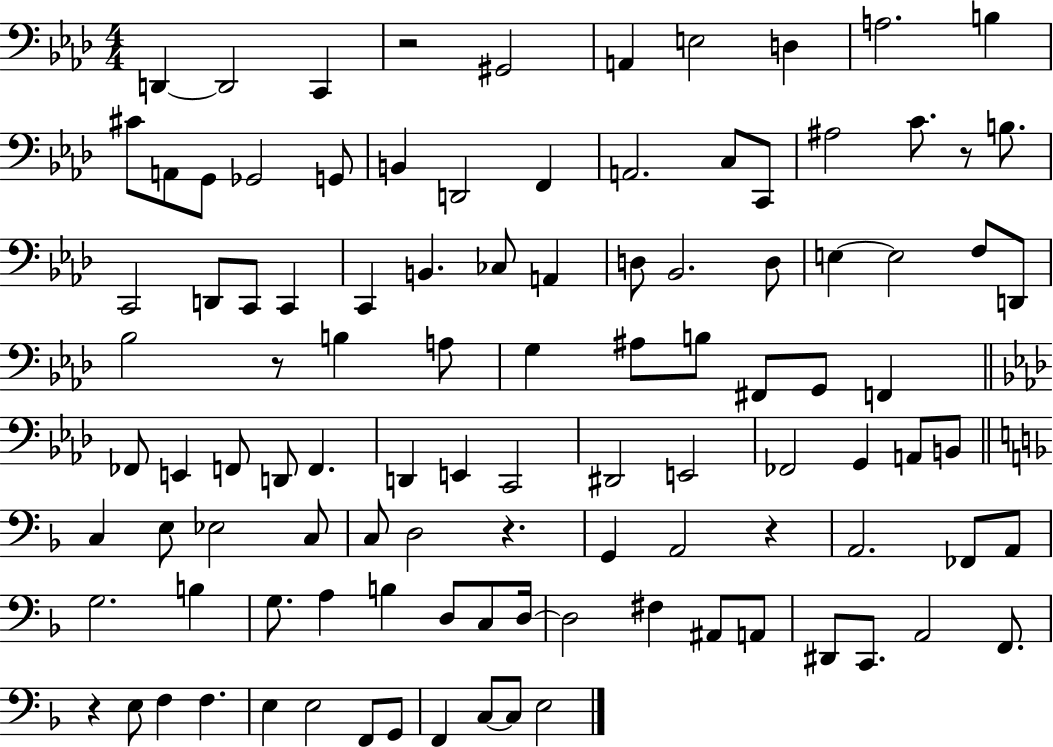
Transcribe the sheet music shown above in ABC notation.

X:1
T:
M:4/4
L:1/8
K:Ab clef=bass
=D,,2- =D,,4 C,,2 | z4 ^G,,4 | =A,,2 =E,4 =D,2 | =A,6 =B,2 |
^C =A,, G,, _G,,4 =G,, | =B,,2 =D,,4 F,,2 | =A,,6 C, C,, | ^A,4 C3/2 z =B,3/2 |
C,,4 =D,, C,, C,,2 | C,,2 =B,,3 _C, =A,,2 | =D, B,,6 =D, | =E,2- =E,4 F, =D,, |
B,4 z =B,2 =A, | G,2 ^A, =B, ^F,, G,, =F,,2 ||
K:Fm clef=bass
_F,, =E,,2 =F,, =D,, =F,,3 | =D,,2 =E,,2 C,,4 | ^D,,4 =E,,4 | _F,,4 G,,2 =A,, =B,, ||
K:Dm clef=bass
C,2 E, _E,4 C, | C, D,4 z3 | G,,2 A,,4 z2 | A,,6 _F,, A,, |
G,6 =B,2 | G,3/2 A,2 =B,2 D, C, D,/2- | D,4 ^F,2 ^A,, =A,, | ^D,, C,,3/2 A,,4 F,,3/2 |
z2 E, F,2 F,3 | E,2 E,4 F,, G,, | F,,2 C,- C, E,4 |]